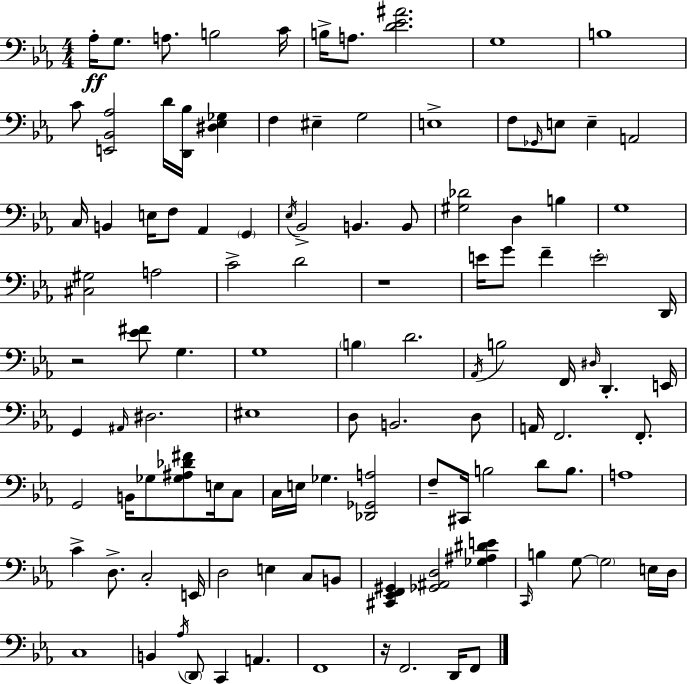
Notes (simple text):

Ab3/s G3/e. A3/e. B3/h C4/s B3/s A3/e. [D4,Eb4,A#4]/h. G3/w B3/w C4/e [E2,Bb2,Ab3]/h D4/s [D2,Bb3]/s [D#3,Eb3,Gb3]/q F3/q E#3/q G3/h E3/w F3/e {Gb2/s} E3/e E3/q A2/h C3/s B2/q E3/s F3/e Ab2/q G2/q {Eb3/s} Bb2/h B2/q. B2/e [G#3,Db4]/h D3/q B3/q G3/w [C#3,G#3]/h A3/h C4/h D4/h R/w E4/s G4/e F4/q E4/h D2/s R/h [Eb4,F#4]/e G3/q. G3/w B3/q D4/h. {Ab2/s} B3/h F2/s {D#3/s} D2/q. E2/s G2/q {A#2/s} D#3/h. E#3/w D3/e B2/h. D3/e A2/s F2/h. F2/e. G2/h B2/s Gb3/e [Gb3,A#3,Db4,F#4]/e E3/s C3/e C3/s E3/s Gb3/q. [Db2,Gb2,A3]/h F3/e C#2/s B3/h D4/e B3/e. A3/w C4/q D3/e. C3/h E2/s D3/h E3/q C3/e B2/e [C#2,Eb2,F2,G#2]/q [Gb2,A#2,D3]/h [Gb3,A#3,D#4,E4]/q {C2/s} B3/q G3/e G3/h E3/s D3/s C3/w B2/q {Ab3/s} D2/e C2/q A2/q. F2/w R/s F2/h. D2/s F2/e